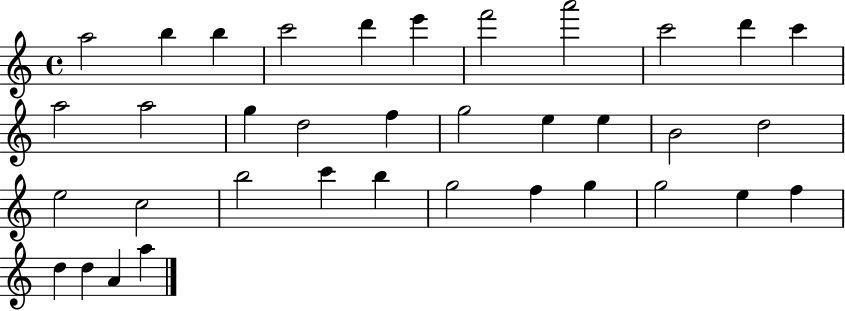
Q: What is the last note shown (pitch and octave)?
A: A5